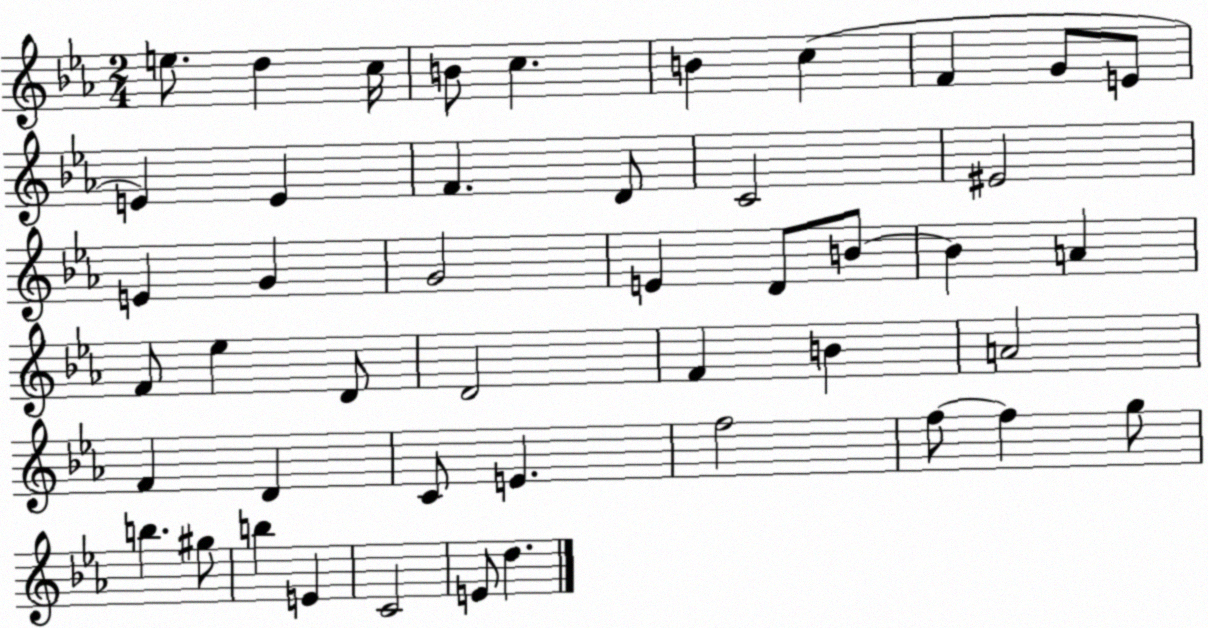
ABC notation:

X:1
T:
M:2/4
L:1/8
K:Eb
=e3/2 d2 c/2 | =B c3 | =B2 (c2 | F2 G =E |
=E2) =E2 | F3 D | C4 | ^E4 |
=E2 G2 | G4 | =E2 D =B- | =B2 =A2 |
F e2 D | D4 | F2 =B2 | =A4 |
F2 D2 | C =E3 | f4 | f- f2 g |
=b3 ^g | =b2 =E2 | C4 | =E d3 |]